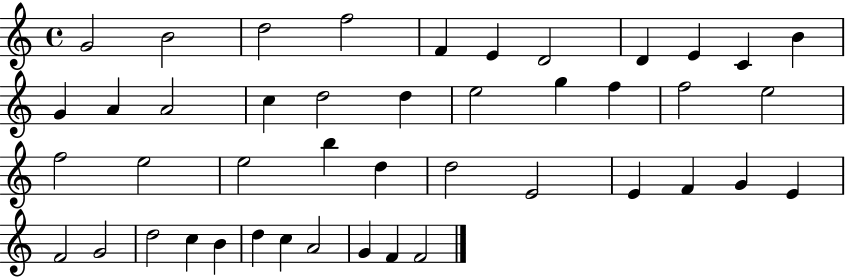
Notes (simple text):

G4/h B4/h D5/h F5/h F4/q E4/q D4/h D4/q E4/q C4/q B4/q G4/q A4/q A4/h C5/q D5/h D5/q E5/h G5/q F5/q F5/h E5/h F5/h E5/h E5/h B5/q D5/q D5/h E4/h E4/q F4/q G4/q E4/q F4/h G4/h D5/h C5/q B4/q D5/q C5/q A4/h G4/q F4/q F4/h